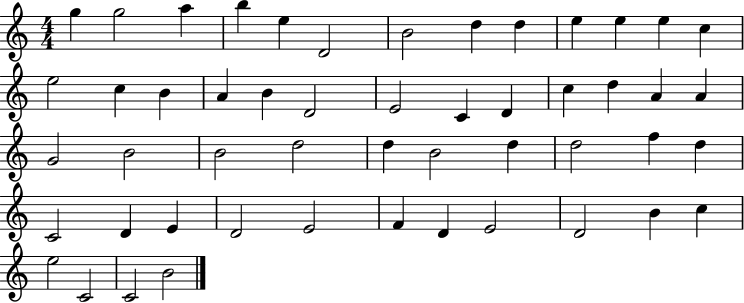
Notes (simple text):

G5/q G5/h A5/q B5/q E5/q D4/h B4/h D5/q D5/q E5/q E5/q E5/q C5/q E5/h C5/q B4/q A4/q B4/q D4/h E4/h C4/q D4/q C5/q D5/q A4/q A4/q G4/h B4/h B4/h D5/h D5/q B4/h D5/q D5/h F5/q D5/q C4/h D4/q E4/q D4/h E4/h F4/q D4/q E4/h D4/h B4/q C5/q E5/h C4/h C4/h B4/h